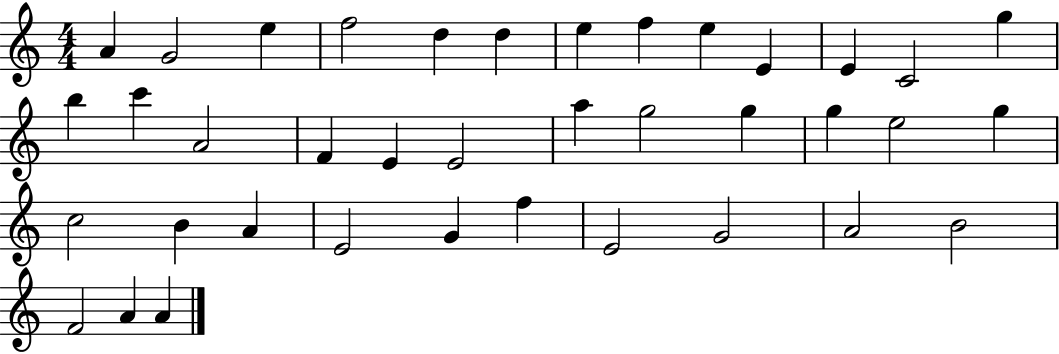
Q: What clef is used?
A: treble